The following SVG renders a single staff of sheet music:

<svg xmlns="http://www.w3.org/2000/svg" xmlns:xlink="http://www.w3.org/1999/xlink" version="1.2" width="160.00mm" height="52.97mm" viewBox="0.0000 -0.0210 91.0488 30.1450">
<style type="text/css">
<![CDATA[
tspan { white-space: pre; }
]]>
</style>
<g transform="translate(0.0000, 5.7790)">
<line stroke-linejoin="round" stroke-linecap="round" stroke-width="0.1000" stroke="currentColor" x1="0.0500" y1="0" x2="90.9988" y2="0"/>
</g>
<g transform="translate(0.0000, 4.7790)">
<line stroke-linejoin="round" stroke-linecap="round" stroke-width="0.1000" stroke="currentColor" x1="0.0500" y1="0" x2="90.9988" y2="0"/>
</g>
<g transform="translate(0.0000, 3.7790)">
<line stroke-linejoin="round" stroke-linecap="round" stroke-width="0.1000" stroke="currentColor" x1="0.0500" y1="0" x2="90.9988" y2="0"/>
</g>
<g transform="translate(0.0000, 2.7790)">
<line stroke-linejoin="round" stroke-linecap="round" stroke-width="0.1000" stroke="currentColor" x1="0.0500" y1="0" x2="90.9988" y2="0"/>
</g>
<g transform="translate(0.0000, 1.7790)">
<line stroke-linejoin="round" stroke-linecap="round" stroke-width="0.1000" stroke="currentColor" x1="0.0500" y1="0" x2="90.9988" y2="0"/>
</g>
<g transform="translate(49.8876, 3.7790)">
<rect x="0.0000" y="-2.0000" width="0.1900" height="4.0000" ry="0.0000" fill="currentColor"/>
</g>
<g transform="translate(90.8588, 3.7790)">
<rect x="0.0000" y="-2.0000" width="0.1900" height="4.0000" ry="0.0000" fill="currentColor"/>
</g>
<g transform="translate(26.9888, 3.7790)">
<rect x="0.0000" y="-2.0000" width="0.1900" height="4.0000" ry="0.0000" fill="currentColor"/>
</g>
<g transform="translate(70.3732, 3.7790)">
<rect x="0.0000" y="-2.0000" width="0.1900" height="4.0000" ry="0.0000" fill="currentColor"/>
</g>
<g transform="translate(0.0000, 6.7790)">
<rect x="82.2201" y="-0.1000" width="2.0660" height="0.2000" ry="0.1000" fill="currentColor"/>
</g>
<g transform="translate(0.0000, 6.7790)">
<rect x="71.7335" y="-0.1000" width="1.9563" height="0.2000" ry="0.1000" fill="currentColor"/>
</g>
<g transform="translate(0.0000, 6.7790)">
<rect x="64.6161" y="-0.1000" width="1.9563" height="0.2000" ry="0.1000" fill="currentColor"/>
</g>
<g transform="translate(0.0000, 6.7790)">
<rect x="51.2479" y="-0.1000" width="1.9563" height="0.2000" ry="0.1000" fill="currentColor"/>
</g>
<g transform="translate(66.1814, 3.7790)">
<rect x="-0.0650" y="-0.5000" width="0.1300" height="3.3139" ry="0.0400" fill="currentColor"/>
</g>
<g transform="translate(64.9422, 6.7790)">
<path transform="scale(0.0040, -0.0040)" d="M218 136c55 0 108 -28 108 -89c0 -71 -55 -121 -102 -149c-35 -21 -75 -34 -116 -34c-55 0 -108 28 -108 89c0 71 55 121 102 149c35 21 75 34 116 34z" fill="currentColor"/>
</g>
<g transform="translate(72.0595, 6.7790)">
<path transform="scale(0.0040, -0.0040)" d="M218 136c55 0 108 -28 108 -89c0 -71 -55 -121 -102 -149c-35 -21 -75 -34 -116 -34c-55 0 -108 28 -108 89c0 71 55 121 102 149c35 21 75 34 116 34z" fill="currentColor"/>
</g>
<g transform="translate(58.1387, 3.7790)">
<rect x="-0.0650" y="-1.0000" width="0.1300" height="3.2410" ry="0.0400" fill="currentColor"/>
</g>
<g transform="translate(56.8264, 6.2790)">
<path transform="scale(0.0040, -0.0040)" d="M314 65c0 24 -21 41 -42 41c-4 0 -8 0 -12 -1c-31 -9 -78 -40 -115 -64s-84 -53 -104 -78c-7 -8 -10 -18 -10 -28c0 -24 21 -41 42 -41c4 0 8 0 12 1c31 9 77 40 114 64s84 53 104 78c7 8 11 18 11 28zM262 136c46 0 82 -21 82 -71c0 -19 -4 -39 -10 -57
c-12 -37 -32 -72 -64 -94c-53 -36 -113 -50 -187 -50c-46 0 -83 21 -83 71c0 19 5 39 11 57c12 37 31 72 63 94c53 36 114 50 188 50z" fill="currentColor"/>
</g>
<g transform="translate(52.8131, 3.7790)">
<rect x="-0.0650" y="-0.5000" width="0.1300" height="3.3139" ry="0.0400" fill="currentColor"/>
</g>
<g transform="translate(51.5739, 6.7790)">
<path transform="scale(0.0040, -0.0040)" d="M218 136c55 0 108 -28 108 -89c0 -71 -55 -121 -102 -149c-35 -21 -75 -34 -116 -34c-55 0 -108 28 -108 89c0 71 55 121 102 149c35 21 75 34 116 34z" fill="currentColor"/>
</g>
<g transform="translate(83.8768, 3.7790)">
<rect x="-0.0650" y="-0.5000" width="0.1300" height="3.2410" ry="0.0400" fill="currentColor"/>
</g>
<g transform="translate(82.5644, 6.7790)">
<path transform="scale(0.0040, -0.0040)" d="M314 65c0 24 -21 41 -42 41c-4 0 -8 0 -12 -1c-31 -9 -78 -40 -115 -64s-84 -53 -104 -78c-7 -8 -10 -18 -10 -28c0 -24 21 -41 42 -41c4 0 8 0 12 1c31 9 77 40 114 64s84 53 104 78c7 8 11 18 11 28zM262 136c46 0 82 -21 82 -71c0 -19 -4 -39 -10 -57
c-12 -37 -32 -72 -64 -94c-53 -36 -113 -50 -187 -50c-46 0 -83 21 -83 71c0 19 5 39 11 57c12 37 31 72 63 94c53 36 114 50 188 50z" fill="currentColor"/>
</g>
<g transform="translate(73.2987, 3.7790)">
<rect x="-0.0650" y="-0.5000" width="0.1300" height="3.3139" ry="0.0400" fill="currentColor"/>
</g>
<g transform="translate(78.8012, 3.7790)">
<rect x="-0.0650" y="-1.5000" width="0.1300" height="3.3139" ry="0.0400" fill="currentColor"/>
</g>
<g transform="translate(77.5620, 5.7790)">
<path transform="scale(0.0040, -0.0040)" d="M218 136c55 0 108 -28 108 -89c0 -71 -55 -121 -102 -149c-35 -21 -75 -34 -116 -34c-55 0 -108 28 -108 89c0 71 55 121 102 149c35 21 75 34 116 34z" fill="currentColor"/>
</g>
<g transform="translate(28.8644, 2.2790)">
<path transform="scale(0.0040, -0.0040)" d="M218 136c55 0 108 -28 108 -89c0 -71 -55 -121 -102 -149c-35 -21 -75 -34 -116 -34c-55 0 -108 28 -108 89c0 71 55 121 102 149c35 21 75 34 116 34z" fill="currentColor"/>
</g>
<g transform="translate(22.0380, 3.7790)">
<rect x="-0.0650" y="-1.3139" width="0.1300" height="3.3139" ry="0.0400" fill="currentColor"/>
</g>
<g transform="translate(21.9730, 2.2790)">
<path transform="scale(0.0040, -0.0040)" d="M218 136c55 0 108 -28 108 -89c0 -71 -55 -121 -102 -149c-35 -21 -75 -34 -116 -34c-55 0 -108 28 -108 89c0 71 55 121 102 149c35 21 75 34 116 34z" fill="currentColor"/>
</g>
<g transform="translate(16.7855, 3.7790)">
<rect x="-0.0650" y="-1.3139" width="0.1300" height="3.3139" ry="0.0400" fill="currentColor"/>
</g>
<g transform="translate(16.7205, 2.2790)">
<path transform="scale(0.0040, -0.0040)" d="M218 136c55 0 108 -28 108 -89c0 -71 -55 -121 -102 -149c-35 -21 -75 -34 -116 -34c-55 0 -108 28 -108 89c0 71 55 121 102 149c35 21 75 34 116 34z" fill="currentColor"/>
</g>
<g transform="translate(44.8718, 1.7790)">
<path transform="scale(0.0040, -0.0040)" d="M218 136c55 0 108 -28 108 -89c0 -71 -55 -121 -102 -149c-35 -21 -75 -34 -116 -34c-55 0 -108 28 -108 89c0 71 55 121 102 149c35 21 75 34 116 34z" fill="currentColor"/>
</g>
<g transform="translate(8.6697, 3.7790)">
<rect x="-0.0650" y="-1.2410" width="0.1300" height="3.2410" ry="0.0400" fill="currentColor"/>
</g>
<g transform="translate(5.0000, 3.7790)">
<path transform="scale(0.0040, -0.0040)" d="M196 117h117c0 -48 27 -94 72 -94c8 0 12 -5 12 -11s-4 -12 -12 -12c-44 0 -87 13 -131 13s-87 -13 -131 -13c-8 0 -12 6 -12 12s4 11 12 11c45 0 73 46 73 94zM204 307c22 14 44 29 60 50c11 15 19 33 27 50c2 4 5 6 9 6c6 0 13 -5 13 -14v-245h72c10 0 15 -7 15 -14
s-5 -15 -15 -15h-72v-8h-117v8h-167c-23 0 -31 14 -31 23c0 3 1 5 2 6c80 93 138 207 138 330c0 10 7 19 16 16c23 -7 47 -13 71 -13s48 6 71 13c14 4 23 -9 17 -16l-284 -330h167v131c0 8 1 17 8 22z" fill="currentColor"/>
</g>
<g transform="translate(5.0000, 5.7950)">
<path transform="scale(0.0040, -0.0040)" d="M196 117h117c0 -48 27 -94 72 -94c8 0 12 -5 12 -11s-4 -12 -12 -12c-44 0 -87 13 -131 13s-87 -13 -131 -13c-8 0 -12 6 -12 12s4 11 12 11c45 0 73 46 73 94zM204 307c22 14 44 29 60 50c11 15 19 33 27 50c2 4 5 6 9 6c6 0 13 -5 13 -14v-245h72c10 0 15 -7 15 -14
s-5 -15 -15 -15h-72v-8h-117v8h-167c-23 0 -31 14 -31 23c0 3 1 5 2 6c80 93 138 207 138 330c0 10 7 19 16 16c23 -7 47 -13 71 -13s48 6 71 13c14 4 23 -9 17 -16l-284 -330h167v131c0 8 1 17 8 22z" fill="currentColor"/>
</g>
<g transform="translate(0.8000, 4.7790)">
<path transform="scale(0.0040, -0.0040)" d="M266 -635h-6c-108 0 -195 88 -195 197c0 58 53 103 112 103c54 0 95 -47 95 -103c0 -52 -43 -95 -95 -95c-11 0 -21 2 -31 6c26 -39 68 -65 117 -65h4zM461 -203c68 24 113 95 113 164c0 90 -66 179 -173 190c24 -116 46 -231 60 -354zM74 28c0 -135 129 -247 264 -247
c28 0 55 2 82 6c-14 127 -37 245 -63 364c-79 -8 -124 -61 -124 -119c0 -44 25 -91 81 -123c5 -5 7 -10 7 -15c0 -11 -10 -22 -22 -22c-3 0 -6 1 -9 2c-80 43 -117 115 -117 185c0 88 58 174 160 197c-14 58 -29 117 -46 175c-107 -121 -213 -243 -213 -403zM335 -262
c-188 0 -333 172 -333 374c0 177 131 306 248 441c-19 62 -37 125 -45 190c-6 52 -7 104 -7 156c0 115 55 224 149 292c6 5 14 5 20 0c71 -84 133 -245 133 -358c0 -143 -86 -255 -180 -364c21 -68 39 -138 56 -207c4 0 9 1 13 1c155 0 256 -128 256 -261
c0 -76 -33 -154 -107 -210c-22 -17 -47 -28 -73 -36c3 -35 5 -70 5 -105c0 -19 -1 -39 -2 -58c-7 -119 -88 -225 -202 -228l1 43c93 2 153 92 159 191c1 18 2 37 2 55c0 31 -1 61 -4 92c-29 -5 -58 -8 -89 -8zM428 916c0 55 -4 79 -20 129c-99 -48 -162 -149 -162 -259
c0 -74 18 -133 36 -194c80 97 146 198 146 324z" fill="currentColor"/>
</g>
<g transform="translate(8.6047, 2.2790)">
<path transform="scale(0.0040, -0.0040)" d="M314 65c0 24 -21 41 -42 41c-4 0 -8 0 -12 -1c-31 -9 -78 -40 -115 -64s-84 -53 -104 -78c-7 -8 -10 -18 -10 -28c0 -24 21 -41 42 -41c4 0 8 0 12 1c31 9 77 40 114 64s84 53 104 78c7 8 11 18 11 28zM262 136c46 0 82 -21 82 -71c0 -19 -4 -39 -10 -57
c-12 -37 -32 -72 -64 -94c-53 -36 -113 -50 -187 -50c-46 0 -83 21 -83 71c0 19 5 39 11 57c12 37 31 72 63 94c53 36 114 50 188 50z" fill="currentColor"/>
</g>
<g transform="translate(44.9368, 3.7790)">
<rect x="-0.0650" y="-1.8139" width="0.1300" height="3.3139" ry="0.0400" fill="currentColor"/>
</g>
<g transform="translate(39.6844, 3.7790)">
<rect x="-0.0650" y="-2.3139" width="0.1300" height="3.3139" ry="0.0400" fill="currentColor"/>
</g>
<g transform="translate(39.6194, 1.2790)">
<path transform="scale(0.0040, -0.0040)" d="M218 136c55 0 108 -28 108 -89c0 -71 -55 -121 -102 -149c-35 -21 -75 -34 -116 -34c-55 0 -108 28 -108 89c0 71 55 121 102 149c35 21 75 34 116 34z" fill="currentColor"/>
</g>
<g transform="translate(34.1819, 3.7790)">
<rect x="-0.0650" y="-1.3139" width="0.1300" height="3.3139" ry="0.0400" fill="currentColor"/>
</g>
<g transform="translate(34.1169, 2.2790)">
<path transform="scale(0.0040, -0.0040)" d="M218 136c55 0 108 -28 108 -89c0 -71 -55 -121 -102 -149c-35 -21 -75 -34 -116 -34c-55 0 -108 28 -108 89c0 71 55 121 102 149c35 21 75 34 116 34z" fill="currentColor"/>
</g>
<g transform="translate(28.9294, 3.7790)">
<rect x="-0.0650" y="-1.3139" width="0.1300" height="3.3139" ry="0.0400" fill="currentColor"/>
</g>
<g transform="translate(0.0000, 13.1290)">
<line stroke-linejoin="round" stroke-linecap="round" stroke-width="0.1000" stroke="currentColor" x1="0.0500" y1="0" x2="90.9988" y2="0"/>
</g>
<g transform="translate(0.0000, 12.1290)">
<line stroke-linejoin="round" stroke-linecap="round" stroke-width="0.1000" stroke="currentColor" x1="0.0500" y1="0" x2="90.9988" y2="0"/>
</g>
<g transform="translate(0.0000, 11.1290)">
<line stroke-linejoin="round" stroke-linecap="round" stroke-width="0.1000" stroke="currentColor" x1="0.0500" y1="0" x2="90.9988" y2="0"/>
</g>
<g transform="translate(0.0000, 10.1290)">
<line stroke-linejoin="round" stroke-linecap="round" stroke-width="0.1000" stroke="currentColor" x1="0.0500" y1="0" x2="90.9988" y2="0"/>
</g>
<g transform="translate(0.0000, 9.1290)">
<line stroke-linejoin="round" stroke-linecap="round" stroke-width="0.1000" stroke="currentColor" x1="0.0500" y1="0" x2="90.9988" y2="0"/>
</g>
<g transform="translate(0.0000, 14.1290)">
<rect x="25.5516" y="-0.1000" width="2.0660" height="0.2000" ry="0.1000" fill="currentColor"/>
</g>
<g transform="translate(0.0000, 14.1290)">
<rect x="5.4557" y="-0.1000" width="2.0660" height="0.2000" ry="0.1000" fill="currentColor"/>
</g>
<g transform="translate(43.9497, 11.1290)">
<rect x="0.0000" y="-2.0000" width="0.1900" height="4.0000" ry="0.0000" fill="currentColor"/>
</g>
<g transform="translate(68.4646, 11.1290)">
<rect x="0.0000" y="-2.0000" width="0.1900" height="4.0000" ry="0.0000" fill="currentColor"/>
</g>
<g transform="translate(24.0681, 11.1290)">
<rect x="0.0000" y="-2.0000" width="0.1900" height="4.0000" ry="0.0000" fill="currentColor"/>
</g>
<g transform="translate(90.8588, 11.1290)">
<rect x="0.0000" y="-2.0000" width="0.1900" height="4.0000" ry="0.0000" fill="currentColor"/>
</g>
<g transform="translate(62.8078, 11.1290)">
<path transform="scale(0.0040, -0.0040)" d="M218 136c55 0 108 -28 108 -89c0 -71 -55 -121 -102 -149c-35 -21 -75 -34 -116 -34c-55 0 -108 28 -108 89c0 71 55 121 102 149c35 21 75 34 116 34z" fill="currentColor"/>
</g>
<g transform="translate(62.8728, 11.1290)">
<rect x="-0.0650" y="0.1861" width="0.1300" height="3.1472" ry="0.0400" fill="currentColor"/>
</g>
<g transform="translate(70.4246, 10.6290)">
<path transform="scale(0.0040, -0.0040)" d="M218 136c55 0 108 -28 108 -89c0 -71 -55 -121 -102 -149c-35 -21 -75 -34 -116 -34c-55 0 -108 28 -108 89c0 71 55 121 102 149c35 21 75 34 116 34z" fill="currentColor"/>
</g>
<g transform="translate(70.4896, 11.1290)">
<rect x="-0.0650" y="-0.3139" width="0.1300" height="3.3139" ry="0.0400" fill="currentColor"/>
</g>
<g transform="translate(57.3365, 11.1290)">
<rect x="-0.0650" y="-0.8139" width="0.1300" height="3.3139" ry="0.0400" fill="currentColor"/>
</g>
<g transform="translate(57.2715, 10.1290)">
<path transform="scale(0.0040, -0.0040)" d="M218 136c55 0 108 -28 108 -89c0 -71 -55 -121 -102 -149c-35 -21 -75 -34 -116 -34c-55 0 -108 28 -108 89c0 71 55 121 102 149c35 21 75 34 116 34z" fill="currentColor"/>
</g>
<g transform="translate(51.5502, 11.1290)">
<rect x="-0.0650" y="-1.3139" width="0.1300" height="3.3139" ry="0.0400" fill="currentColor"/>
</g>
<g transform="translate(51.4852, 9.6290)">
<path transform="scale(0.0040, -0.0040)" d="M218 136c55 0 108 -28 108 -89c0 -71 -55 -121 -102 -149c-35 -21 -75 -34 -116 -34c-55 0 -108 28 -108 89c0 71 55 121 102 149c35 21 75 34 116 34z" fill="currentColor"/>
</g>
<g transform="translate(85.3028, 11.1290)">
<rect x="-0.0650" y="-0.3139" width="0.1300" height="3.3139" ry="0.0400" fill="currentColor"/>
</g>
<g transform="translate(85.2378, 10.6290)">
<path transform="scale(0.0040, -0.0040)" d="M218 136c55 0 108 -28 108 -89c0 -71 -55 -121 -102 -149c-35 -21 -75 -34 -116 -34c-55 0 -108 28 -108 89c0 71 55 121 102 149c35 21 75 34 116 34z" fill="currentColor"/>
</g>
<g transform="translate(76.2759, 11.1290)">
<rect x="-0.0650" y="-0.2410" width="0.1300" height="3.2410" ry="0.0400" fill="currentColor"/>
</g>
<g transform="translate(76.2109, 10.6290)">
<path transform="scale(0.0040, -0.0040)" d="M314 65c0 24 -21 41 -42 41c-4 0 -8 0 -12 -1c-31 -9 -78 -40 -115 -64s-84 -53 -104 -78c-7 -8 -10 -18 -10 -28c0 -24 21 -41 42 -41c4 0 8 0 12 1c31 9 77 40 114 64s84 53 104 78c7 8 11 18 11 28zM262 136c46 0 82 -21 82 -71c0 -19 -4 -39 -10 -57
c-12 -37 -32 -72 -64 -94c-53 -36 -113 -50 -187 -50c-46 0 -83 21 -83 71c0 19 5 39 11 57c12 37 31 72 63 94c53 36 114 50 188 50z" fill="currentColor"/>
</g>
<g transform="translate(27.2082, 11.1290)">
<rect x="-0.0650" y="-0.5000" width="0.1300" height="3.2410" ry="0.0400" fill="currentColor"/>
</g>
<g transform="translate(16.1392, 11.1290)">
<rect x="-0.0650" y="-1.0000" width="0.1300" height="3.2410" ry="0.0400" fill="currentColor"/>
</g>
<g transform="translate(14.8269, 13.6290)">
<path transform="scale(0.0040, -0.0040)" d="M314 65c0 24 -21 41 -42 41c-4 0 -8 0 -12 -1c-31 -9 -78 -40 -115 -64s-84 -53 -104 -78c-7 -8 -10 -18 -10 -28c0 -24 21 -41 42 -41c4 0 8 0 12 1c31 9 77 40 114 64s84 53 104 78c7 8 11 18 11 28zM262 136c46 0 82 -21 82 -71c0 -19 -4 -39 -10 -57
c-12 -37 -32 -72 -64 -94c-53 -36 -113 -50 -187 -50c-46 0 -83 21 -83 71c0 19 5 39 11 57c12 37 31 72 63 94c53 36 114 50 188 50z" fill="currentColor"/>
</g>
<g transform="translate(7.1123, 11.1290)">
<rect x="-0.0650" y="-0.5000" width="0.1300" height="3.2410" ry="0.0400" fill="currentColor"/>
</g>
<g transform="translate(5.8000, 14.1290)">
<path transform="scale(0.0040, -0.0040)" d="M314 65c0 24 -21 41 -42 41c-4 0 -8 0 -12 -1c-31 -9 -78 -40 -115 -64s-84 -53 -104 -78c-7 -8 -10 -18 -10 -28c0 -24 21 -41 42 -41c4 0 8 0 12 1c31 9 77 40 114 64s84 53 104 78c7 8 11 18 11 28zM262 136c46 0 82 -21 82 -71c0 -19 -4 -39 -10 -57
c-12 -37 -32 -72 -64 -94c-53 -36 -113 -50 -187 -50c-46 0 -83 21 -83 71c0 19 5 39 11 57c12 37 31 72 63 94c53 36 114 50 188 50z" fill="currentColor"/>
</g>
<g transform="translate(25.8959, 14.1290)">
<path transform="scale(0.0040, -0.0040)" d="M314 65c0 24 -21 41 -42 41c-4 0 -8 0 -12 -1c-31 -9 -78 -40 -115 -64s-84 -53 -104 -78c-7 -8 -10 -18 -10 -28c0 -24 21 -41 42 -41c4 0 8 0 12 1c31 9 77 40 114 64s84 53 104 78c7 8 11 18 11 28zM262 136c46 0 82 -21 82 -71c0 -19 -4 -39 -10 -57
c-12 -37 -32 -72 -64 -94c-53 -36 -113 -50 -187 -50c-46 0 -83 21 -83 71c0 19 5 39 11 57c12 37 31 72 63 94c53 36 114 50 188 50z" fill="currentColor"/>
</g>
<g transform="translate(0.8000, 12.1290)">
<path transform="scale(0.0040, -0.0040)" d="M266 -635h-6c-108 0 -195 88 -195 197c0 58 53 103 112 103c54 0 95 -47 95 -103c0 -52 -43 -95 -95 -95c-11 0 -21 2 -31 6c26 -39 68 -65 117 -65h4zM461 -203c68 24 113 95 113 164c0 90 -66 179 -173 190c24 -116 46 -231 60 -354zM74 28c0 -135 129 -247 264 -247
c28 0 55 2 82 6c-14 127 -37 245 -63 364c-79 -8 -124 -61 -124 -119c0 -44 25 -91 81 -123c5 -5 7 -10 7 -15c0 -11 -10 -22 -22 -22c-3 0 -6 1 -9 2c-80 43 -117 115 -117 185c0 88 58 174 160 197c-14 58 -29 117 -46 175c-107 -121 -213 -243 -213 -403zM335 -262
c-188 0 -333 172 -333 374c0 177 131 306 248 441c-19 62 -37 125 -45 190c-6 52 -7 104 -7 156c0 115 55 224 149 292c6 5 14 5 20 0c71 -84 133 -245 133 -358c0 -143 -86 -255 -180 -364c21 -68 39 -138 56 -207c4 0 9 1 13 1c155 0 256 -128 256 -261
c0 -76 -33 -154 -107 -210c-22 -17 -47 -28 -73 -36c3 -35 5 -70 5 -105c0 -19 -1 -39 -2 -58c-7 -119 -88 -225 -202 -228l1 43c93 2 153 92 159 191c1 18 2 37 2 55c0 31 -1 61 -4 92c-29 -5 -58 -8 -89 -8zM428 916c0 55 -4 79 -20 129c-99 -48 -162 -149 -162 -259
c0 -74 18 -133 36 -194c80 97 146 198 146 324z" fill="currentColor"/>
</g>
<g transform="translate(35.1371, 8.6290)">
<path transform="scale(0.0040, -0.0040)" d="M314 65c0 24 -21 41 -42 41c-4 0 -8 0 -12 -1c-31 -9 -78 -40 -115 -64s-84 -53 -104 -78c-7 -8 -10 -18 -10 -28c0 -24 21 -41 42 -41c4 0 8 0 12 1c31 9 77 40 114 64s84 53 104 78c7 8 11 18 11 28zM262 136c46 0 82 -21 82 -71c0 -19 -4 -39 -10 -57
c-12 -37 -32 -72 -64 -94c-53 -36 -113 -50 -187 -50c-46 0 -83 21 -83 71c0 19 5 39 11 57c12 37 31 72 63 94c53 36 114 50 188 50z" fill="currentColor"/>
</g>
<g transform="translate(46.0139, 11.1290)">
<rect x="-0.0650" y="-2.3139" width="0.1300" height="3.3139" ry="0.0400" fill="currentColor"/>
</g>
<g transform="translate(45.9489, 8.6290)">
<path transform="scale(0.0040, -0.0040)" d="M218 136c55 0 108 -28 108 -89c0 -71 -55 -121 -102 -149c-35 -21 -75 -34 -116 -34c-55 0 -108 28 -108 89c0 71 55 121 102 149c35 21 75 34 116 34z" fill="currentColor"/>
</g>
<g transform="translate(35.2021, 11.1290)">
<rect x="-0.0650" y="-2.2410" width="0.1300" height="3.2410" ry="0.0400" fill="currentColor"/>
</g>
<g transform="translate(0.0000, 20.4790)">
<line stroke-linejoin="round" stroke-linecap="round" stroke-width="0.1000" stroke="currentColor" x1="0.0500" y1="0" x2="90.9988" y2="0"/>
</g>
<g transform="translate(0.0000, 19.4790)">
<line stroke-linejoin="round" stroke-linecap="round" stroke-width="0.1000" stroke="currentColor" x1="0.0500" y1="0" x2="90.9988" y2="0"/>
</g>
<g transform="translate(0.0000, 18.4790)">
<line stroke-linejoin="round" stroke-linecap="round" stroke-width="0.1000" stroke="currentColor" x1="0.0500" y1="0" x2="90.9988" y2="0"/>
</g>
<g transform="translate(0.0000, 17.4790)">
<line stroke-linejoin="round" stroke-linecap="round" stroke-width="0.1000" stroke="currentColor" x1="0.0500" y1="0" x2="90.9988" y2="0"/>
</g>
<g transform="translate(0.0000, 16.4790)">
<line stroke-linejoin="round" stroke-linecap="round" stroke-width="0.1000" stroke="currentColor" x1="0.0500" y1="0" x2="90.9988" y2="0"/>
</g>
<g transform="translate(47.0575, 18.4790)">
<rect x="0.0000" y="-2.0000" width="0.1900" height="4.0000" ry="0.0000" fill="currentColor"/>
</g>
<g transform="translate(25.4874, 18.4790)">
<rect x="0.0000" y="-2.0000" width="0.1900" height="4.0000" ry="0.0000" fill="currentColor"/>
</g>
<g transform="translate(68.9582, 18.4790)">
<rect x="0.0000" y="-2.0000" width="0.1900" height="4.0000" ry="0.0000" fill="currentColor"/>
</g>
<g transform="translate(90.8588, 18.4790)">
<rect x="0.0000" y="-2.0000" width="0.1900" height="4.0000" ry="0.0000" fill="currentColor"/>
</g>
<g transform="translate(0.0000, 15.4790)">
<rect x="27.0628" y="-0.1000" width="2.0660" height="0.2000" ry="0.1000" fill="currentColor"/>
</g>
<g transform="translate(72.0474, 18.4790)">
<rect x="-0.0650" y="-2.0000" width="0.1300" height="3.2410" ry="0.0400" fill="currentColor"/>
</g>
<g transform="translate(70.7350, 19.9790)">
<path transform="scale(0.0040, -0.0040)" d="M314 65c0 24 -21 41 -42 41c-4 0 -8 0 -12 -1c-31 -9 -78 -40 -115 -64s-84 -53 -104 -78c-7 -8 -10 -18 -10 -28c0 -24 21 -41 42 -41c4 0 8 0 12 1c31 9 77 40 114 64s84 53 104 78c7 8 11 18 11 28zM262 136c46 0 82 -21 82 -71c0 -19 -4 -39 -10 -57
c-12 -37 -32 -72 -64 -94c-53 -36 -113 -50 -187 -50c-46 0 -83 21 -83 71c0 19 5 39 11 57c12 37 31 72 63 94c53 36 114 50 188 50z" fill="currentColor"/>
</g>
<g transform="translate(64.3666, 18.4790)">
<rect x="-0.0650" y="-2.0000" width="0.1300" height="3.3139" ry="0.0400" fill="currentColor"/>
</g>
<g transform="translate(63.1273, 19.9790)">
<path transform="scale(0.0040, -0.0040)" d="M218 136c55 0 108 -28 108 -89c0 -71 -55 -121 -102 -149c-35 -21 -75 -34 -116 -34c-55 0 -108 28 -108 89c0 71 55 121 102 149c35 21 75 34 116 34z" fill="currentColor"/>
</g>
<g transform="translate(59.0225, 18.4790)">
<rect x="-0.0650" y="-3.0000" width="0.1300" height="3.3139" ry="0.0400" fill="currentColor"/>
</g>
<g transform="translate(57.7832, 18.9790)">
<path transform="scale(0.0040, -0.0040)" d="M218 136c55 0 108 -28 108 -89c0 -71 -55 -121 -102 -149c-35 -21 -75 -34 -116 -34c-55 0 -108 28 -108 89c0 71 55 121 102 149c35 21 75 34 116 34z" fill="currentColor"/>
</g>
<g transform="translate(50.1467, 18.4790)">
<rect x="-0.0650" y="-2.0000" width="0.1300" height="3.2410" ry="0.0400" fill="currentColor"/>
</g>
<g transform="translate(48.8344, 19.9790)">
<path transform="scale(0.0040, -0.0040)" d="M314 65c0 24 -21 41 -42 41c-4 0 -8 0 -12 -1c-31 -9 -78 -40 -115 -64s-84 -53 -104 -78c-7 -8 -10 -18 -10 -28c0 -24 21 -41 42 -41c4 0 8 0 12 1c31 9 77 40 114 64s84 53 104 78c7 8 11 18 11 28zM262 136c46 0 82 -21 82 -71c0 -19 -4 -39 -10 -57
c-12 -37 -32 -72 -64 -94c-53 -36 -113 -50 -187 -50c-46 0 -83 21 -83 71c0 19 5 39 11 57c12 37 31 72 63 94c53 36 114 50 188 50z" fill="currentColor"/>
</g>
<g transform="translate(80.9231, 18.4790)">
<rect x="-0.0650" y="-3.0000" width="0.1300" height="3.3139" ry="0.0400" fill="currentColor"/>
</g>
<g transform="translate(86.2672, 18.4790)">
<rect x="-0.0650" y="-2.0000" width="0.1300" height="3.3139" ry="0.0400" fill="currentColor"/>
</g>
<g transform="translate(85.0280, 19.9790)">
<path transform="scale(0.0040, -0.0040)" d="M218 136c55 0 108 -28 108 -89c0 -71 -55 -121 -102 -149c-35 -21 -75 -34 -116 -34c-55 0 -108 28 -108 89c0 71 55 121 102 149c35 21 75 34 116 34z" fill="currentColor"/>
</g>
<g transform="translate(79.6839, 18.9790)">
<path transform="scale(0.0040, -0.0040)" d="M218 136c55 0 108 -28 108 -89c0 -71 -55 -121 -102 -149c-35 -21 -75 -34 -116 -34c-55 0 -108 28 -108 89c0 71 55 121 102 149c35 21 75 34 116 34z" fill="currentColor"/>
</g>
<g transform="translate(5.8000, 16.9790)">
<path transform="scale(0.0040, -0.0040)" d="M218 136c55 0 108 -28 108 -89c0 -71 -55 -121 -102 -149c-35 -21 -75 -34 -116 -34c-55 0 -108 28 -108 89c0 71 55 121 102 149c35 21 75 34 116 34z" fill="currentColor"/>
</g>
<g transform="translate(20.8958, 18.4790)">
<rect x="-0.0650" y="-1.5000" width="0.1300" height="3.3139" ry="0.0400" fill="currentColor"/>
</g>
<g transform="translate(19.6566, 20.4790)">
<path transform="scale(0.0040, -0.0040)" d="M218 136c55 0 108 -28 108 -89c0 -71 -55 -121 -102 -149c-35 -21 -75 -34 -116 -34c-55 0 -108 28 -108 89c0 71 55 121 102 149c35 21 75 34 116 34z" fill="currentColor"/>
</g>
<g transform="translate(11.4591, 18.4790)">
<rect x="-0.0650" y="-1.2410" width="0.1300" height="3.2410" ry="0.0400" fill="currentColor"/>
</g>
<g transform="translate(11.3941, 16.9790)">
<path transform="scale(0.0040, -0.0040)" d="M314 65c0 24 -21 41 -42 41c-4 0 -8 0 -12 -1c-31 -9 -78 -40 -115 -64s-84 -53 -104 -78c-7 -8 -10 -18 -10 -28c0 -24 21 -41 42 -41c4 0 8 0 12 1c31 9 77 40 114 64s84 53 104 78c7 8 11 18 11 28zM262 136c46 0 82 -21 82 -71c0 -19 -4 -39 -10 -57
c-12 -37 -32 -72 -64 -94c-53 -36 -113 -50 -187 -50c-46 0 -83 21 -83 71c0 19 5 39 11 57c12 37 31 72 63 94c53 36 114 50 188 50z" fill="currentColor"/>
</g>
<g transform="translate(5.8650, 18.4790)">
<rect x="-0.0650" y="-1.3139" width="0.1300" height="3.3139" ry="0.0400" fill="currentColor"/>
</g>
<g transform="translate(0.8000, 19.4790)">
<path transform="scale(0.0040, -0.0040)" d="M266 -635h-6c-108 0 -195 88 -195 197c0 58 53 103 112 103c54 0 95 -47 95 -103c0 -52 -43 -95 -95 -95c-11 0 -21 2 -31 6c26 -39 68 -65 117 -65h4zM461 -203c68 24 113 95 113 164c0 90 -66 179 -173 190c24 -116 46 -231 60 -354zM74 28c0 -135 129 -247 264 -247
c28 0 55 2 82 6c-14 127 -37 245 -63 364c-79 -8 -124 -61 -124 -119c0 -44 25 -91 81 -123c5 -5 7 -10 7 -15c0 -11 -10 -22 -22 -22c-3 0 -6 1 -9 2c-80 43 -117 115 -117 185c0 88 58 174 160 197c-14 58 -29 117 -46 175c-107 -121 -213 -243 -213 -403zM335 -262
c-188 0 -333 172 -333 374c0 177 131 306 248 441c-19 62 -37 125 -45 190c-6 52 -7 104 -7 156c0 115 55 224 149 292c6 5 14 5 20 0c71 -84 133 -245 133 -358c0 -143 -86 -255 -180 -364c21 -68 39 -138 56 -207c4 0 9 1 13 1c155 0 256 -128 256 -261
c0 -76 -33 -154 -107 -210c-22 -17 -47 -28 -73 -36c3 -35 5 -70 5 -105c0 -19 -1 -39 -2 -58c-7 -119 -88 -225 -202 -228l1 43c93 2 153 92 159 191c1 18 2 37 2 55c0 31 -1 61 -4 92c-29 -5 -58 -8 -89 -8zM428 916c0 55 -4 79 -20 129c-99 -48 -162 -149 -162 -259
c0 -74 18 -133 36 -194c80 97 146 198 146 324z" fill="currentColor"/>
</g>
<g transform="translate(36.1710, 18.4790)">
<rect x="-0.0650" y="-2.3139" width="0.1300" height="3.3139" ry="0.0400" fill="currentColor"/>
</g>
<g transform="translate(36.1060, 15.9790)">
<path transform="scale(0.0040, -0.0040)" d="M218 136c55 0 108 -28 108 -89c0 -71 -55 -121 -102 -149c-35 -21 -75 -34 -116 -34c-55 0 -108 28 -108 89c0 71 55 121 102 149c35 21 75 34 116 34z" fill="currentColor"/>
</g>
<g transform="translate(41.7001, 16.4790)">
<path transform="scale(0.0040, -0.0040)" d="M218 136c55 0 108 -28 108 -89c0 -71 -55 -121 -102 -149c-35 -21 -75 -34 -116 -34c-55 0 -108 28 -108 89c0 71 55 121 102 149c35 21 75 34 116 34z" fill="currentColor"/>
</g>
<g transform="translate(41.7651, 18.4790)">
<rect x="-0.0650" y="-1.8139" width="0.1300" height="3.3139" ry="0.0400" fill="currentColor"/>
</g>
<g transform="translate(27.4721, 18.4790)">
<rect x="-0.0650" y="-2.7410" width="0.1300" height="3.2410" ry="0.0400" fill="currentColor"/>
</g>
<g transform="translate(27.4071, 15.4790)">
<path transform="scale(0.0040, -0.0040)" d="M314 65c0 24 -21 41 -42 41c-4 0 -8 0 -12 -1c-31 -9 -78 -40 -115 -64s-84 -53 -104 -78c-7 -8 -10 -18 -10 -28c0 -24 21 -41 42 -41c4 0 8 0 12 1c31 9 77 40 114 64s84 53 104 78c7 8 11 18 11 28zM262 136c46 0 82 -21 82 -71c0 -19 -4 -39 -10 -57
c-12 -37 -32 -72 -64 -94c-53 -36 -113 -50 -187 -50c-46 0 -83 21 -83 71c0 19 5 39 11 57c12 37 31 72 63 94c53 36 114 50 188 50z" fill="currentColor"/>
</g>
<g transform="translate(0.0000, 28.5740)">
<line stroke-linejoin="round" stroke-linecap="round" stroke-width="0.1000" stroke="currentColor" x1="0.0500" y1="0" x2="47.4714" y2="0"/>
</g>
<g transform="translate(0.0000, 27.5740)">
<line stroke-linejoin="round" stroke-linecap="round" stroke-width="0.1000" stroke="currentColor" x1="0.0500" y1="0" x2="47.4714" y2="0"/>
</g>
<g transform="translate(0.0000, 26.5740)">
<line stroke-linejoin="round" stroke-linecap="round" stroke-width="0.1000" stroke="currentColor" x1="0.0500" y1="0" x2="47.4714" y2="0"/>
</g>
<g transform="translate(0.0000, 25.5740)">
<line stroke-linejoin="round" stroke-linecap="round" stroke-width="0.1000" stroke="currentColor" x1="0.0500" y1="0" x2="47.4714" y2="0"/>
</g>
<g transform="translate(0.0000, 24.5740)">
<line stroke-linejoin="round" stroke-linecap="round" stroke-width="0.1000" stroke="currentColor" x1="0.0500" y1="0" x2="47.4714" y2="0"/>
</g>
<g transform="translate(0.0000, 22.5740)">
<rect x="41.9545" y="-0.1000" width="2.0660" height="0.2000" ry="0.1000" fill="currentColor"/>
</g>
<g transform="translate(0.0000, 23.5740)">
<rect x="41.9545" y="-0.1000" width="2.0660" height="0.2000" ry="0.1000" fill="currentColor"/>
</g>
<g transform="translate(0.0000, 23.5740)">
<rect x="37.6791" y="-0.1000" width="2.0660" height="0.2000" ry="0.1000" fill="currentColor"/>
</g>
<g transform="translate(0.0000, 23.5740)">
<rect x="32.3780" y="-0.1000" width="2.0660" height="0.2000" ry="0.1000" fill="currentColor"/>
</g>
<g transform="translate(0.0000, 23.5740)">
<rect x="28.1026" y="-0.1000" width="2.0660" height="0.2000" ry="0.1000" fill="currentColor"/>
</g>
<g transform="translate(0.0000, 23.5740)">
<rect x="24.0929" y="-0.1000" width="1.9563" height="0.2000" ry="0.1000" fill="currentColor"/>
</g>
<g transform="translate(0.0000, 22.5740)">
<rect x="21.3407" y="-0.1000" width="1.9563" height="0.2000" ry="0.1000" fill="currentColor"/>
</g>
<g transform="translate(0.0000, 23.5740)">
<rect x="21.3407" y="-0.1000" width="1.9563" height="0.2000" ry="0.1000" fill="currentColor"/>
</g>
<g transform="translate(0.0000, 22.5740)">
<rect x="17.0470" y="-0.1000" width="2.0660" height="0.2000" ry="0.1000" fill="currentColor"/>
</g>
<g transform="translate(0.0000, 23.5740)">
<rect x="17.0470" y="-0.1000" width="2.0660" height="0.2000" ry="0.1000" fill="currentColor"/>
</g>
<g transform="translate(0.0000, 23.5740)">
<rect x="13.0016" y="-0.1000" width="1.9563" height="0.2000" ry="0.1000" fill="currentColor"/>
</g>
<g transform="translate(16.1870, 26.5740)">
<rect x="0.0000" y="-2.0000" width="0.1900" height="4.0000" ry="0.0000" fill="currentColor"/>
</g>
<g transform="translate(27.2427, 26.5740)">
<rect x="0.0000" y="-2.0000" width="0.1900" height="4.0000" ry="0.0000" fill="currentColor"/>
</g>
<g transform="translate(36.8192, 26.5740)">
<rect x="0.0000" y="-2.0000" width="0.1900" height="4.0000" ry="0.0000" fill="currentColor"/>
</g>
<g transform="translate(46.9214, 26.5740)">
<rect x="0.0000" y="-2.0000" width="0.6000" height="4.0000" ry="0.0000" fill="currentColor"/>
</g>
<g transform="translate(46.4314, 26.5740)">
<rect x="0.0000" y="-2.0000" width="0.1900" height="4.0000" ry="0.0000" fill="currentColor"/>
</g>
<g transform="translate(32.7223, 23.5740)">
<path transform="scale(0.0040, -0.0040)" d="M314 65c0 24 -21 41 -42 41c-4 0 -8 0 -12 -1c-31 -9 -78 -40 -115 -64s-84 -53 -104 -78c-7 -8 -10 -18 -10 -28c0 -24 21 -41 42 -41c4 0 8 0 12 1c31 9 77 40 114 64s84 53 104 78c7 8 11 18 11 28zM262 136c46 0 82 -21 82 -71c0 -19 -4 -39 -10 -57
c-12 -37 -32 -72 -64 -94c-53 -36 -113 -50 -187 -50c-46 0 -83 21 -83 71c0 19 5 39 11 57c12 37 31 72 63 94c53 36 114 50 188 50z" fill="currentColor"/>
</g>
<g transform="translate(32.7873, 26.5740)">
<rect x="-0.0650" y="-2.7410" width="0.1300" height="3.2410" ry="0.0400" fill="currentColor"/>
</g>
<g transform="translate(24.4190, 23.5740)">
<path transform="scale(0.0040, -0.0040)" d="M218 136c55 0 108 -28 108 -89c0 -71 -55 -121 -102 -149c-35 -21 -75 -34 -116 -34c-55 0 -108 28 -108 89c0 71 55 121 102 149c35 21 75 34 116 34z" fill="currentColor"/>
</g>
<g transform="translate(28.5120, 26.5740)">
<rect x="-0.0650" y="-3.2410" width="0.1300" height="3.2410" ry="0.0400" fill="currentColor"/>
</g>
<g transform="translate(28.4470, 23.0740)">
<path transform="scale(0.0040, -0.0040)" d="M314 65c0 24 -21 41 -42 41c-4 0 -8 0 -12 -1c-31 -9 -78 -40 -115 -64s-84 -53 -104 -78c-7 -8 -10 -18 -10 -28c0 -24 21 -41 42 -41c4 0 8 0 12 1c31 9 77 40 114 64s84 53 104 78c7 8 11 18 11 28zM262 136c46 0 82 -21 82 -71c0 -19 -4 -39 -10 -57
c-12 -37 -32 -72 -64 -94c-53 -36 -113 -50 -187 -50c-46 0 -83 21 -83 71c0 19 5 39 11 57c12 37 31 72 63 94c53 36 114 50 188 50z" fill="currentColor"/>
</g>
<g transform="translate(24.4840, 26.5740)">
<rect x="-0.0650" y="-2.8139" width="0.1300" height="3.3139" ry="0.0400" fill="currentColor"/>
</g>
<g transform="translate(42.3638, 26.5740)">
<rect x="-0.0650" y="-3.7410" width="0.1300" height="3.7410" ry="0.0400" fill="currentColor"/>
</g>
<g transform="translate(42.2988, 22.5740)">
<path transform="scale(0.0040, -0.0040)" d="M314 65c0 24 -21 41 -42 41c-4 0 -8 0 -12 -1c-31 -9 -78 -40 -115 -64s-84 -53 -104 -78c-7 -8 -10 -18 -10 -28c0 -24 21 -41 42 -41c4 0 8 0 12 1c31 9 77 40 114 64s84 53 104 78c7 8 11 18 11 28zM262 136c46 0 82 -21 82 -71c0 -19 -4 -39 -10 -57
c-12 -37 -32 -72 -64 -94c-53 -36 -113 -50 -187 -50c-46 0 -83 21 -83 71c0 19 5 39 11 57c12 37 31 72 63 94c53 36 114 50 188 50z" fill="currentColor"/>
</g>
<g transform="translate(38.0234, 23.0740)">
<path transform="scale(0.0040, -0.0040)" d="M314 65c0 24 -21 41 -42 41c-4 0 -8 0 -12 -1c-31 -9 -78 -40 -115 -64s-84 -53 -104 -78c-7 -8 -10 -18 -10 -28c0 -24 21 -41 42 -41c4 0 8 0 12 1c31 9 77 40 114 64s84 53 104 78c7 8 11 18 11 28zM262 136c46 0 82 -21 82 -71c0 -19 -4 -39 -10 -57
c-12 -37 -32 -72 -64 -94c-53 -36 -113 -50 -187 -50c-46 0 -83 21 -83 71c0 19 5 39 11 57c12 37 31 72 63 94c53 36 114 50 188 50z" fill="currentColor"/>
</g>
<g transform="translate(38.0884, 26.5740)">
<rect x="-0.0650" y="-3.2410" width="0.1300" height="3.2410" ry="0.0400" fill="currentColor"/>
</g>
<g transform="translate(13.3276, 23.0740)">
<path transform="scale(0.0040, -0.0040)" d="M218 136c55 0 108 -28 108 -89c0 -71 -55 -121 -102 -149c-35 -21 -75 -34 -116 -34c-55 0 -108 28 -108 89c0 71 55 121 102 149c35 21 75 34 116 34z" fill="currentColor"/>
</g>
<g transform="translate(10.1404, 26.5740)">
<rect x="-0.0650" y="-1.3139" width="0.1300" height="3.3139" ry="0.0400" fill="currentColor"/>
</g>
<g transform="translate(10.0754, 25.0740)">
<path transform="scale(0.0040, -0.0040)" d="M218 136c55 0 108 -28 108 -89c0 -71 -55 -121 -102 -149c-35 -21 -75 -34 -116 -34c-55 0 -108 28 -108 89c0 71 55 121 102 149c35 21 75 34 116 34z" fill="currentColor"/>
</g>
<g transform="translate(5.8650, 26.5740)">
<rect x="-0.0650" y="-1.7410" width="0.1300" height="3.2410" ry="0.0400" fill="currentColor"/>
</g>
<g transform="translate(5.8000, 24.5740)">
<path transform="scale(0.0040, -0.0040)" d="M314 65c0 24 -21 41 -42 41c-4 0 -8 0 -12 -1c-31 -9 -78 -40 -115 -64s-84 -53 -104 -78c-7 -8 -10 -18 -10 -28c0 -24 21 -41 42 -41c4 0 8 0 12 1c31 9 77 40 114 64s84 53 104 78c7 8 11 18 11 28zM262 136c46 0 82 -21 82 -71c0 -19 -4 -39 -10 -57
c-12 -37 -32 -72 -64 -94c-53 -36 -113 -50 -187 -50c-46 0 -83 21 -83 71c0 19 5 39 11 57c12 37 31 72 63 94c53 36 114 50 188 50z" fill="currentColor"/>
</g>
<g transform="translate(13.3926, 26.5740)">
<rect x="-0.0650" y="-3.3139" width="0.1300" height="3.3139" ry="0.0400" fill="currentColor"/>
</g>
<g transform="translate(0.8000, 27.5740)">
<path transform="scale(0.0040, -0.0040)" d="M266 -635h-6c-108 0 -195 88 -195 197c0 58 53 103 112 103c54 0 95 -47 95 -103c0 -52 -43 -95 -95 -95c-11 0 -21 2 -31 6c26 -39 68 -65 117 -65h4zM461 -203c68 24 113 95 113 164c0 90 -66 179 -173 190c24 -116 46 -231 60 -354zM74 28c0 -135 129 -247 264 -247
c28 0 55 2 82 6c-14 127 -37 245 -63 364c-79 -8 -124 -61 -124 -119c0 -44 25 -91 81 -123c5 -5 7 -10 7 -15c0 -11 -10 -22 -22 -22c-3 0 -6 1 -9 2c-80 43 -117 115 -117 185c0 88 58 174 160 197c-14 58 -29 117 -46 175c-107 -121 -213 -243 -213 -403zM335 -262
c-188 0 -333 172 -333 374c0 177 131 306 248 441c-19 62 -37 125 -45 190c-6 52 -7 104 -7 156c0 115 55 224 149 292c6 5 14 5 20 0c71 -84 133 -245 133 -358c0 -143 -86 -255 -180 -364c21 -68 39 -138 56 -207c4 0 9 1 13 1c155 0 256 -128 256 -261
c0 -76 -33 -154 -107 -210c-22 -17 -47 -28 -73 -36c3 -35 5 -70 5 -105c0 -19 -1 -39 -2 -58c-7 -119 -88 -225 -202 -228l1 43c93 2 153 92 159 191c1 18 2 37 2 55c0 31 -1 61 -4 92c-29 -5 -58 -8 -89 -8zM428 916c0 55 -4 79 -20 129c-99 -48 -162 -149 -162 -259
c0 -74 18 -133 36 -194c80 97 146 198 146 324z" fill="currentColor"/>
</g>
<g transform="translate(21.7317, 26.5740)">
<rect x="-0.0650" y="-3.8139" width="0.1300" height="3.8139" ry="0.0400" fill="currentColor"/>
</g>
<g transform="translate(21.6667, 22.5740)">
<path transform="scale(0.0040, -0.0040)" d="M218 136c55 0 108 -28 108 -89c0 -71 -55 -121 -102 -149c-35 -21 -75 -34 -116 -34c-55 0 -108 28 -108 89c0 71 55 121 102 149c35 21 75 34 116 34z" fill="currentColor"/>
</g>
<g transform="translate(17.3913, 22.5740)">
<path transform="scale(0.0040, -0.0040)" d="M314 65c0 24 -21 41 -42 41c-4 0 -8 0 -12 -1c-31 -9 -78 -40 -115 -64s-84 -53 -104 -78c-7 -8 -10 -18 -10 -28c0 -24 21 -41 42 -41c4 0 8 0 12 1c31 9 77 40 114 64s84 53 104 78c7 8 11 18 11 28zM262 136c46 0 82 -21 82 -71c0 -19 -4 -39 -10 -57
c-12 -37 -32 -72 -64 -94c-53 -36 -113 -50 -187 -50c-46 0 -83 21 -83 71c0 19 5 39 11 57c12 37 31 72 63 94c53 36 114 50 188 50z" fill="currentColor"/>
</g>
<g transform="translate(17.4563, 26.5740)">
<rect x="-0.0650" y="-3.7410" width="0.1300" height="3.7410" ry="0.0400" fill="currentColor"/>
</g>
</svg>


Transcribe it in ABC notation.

X:1
T:
M:4/4
L:1/8
K:C
e4 e2 e2 | e2 e2 g2 f2 | C2 D4 C2 | C2 E2 C4 |
C4 D4 | C4 g4 | g2 e2 d2 B2 | c2 c4 c2 |
e2 e4 E2 | a4 g2 f2 | F4 A2 F2 | F4 A2 F2 |
f4 e2 b2 | c'4 c'2 a2 | b4 a4 | b4 c'4 |]